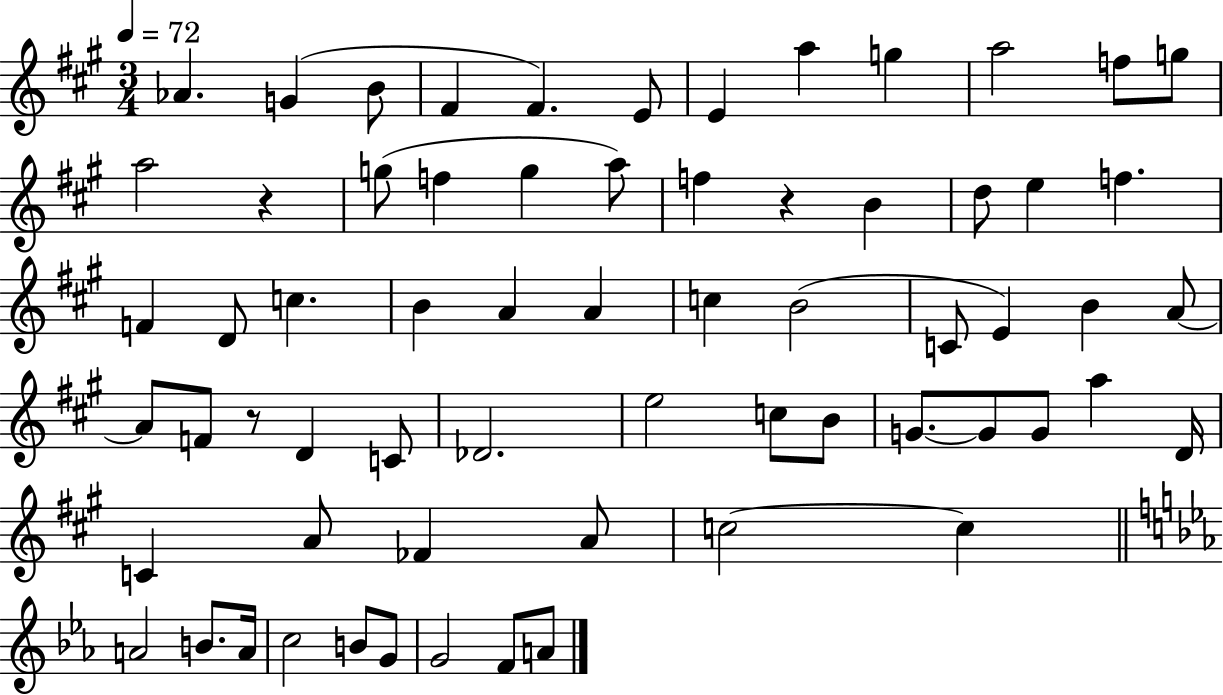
{
  \clef treble
  \numericTimeSignature
  \time 3/4
  \key a \major
  \tempo 4 = 72
  aes'4. g'4( b'8 | fis'4 fis'4.) e'8 | e'4 a''4 g''4 | a''2 f''8 g''8 | \break a''2 r4 | g''8( f''4 g''4 a''8) | f''4 r4 b'4 | d''8 e''4 f''4. | \break f'4 d'8 c''4. | b'4 a'4 a'4 | c''4 b'2( | c'8 e'4) b'4 a'8~ | \break a'8 f'8 r8 d'4 c'8 | des'2. | e''2 c''8 b'8 | g'8.~ g'8 g'8 a''4 d'16 | \break c'4 a'8 fes'4 a'8 | c''2~ c''4 | \bar "||" \break \key ees \major a'2 b'8. a'16 | c''2 b'8 g'8 | g'2 f'8 a'8 | \bar "|."
}